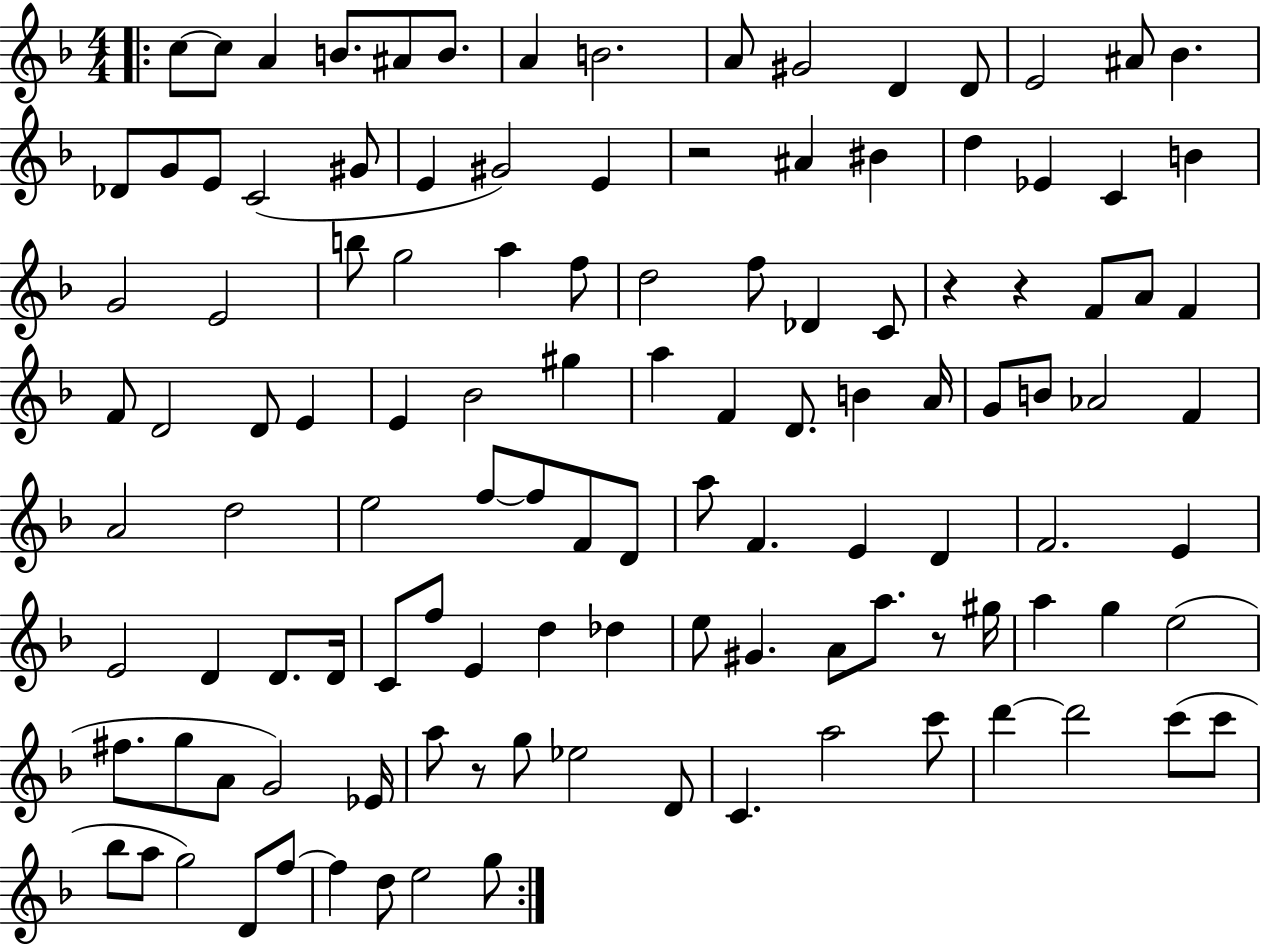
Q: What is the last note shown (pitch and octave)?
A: G5